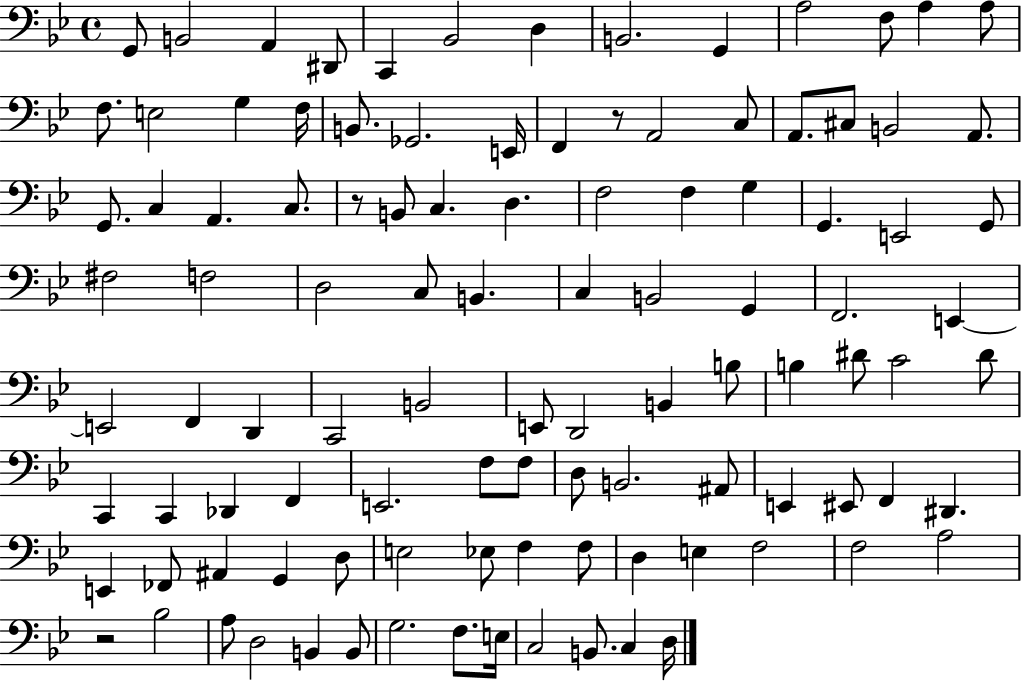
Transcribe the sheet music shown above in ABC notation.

X:1
T:
M:C
L:1/8
K:Bb clef=bass
G,, =B,,4 A,,2 ^D,, | C,,2 B,,4 D,2 | =B,,6 G,,2 | A,4 F, A,2 A, |
F,3/2 =E,4 G,2 F,/2 | =B,,3/2 _G,,6 =E,,/2 | F,,2 z A,,4 C, | A,,3/2 ^C, =B,,4 A,,3/2 |
G,,3/2 C,2 A,,3 C,3/2 | z =B,, C,3 D,3 | F,4 F,2 G,2 | G,,3 =E,,4 G,, |
^F,4 =F,4 | D,4 C, =B,,3 | C,2 =B,,4 G,,2 | F,,6 =E,,2- |
=E,,4 F,,2 D,,2 | C,,4 =B,,4 | =E,, D,,4 =B,,2 =B, | =B,2 ^D C4 ^D |
C,,2 C,,2 _D,,2 F,,2 | =E,,6 F, F, | D, =B,,6 ^A,, | =E,,2 ^E,, F,,2 ^D,,3 |
=E,,2 _F,, ^A,,2 G,,2 D, | =E,4 _E, F,2 F, | D,2 =E,2 F,4 | F,4 A,4 |
z4 B,4 | A, D,4 =B,,2 =B,, | G,6 F,3/2 =E,/2 | C,4 =B,,3/2 C,2 D,/2 |]